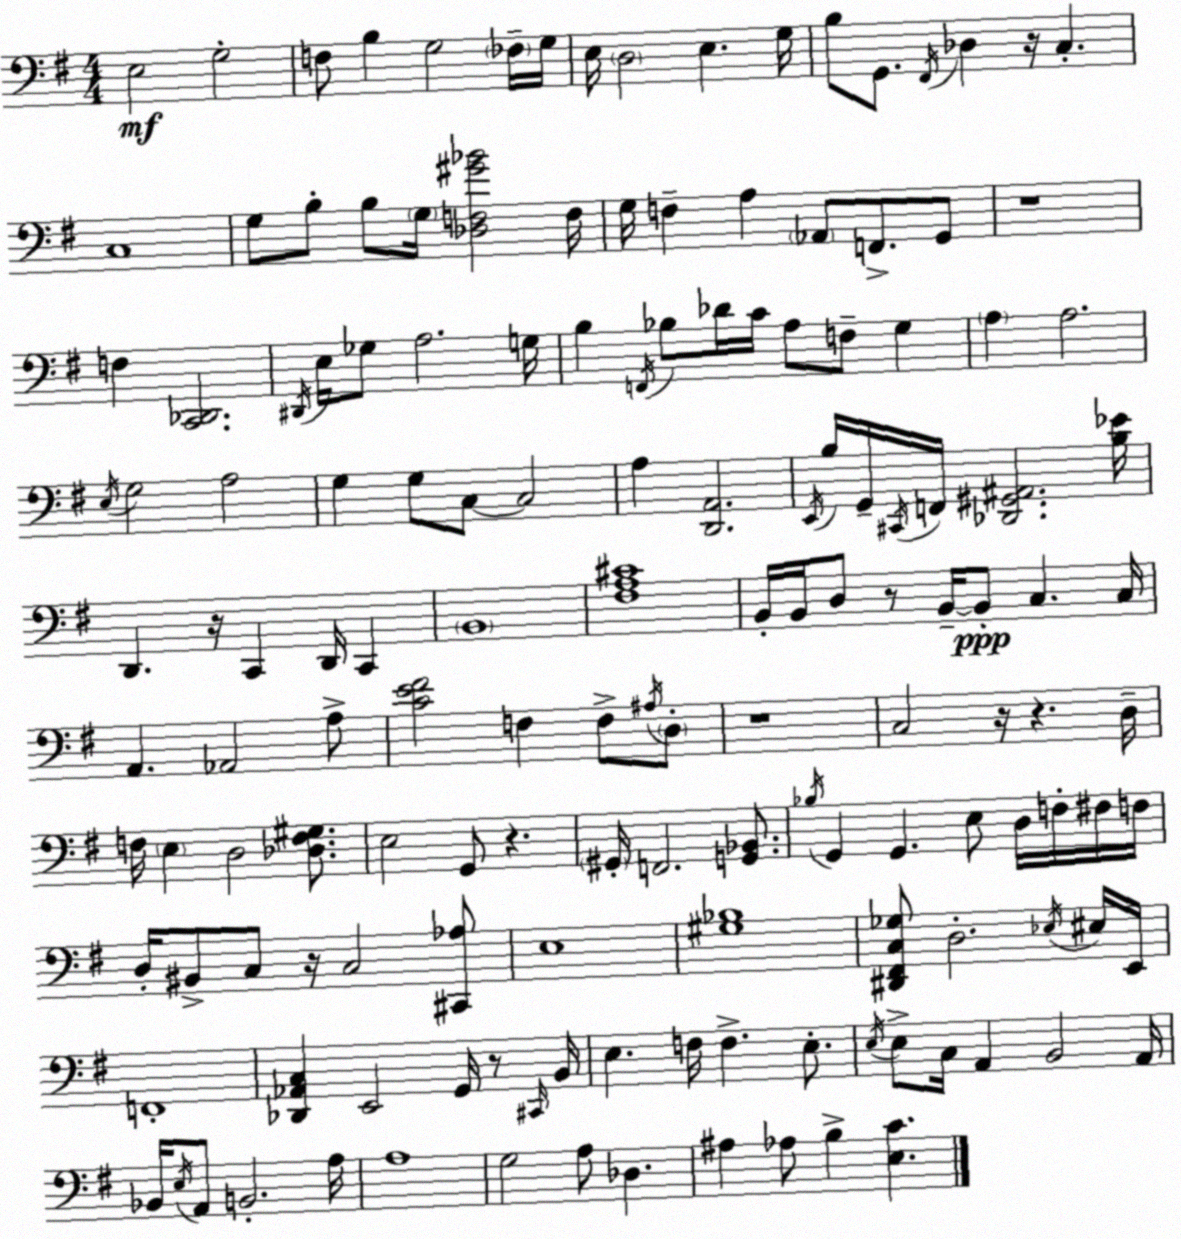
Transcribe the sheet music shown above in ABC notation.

X:1
T:
M:4/4
L:1/8
K:Em clef=bass
!mf!E,4 .G,4 | =F, B,2 G,4 !tenuto!_F,/2 G,/2 | E,/2 D,4 E,3 G,/2 | B, G,,3/2 {/F,,/2} _D,2 z/2 .C,3 |
C,8 | G, .B, B, G,/2 [_D,=F,^G_B]4 =F,/2 | G,/2 !tenuto!=F,2 A,2 _A,, !accent!=F,,3/2 G,, | z8 |
=F,2 [C,,_D,,]6 | {/^D,,/2} E,/2 _G, A,6 =G,/2 | B,2 {/=F,,/2} _B, _D/2 C/2 A, !tenuto!=F, G,2 | A,2 A,6 |
{/E,/2} G,4 A,4 | G,2 G, C,- C,4 | A,2 [D,,A,,]6 | {/E,,/2} B,/2 !tenuto!G,,/2 {/^C,,/2} =F,,/2 [_D,,^G,,^A,,]6 [B,_E]/2 |
D,,3 z/2 C,,2 D,,/2 C,,2 | B,,8 | [F,A,^C]8 | .B,,/2 B,,/2 D, z !tenuto!B,,/2- !ppp!.B,, C,3 C,/2 |
A,,3 _A,,4 !accent!=A, | [CEF]4 =F,2 !accent!=F, {/^A,/2} .D, | z8 | C,4 z/2 z3 !tenuto!D,/2 |
=F,/2 E,2 D,4 [_D,=F,^G,]3/2 | E,4 G,, z3 | .^G,,/2 =F,,6 [=G,,_B,,]3/2 | {/_B,/2} G,,2 G,,3 E, D,/2 .=F,/2 ^F,/2 =F,/2 |
.D,/2 !accent!^B,, C, z/2 C,4 [^C,,_A,] | E,8 | [^G,_B,]8 | [^D,,F,,C,_G,] .=D,6 {/_E,/2} ^E,/2 =E,,/2 |
.=F,,8 | [_D,,_A,,C,]2 E,,4 G,,/2 z {^C,,/2} B,,/2 | E,3 =F,/2 !accent!=F,3 .E,3/2 | {/E,/2} !accent!E, C,/2 A,,2 B,,4 A,,/2 |
_B,,/2 {/E,/2} A,, .=B,,6 A,/2 | A,8 | G,4 A, _D,3 | ^A,2 _A, !accent!B,2 [E,C]3 |]